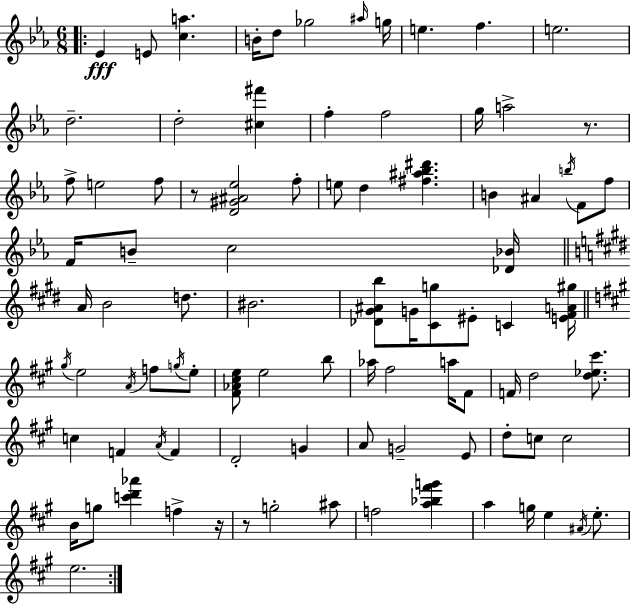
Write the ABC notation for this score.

X:1
T:
M:6/8
L:1/8
K:Eb
|: !fff!E2 =E [c=a]3 | .=B/2 d _g4 {^a/2} =g/2 | =e3 f3 | =e6 |
!tenuto!d6 | .d4 [^c^f']2 | .f2 f4 | g/2 !accent!=a4 z3/2 |
!accent!f =e4 f | z [D^G^Ae]4 .f | =e d2 [^f^ab^d']3 | =B2 ^A2 {/=b/2} F f |
F/2 !tenuto!=B c4 [_D_B]/2 ||
K:E
A/2 B4 =d3/2 | ^B6 | [_DG^Ab] =G/2 [C=g] .^E =C2 [=EF=A^g]/2 ||
K:A
{/g/2} e4 {/A/2} =f {/=g/2} .e | [F_Ace] e4 b | _a/2 f4 =a/2 F | =F/2 d4 [d_ec']3/2 |
=c2 =F2 {/A/2} =F2 | .D4 =G2 | A !tenuto!=G4 E | .d =c =c4 |
B/2 =g [=c'd'_a']2 !accent!=f2 z/2 | z .=g4 ^a | =f4 [a_b^f'=g']2 | a2 =g/2 e2 {/^A/2} .e3/2 |
e6 :|